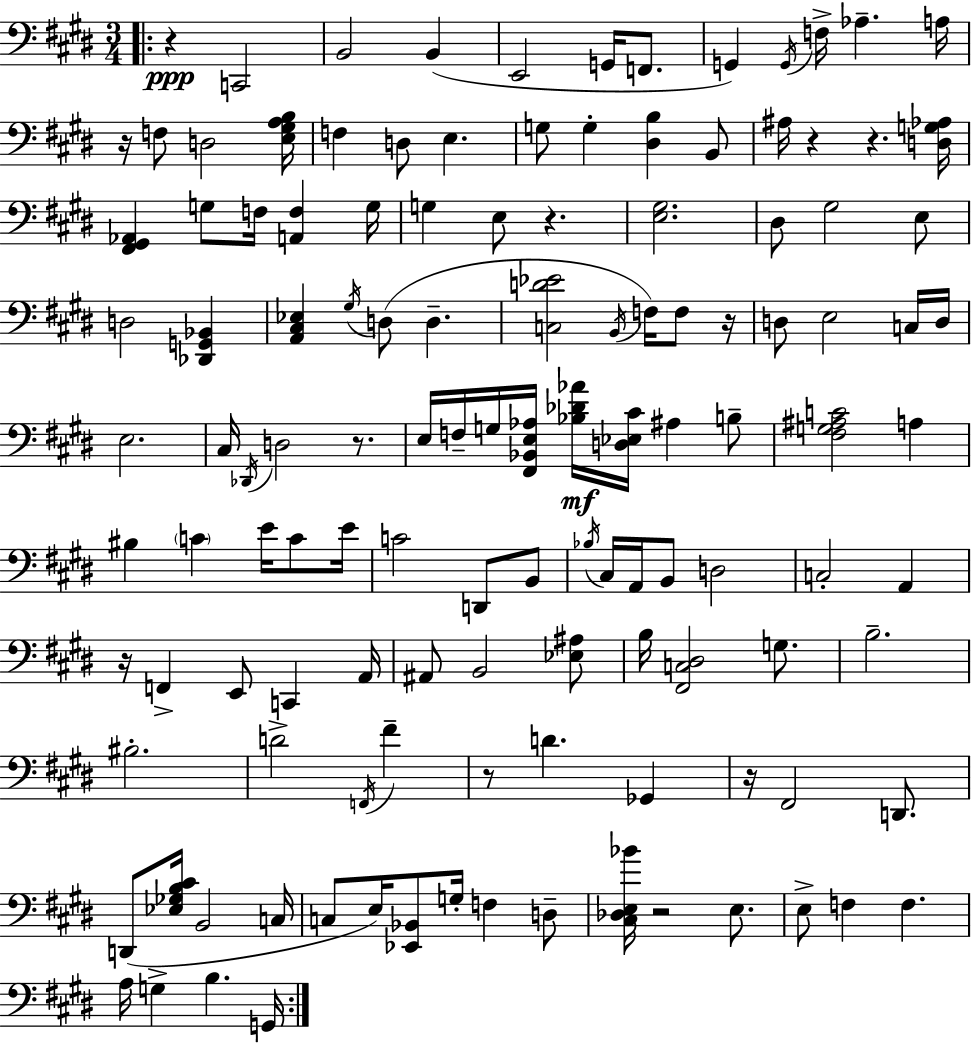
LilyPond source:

{
  \clef bass
  \numericTimeSignature
  \time 3/4
  \key e \major
  \repeat volta 2 { \bar ".|:" r4\ppp c,2 | b,2 b,4( | e,2 g,16 f,8. | g,4) \acciaccatura { g,16 } f16-> aes4.-- a16 | \break r16 f8 d2 <e gis a b>16 | f4 d8 e4. | g8 g4-. <dis b>4 b,8 | ais16 r4 r4. <d g aes>16 | \break <fis, gis, aes,>4 g8 f16 <a, f>4 g16 | g4 e8 r4. | <e gis>2. | dis8 gis2 e8 | \break d2 <des, g, bes,>4 | <a, cis ees>4 \acciaccatura { gis16 } d8( d4.-- | <c d' ees'>2 \acciaccatura { b,16 } f16) f8 r16 | d8 e2 c16 d16 | \break e2. | cis16 \acciaccatura { des,16 } d2 r8. | e16 f16-- g16 <fis, bes, e aes>16 <bes des' aes'>16\mf <d ees cis'>16 ais4 b8-- | <fis g ais c'>2 a4 | \break bis4 \parenthesize c'4 e'16 c'8 e'16 | c'2 d,8 b,8 | \acciaccatura { bes16 } cis16 a,16 b,8 d2 | c2-. a,4 | \break r16 f,4-> e,8 c,4 a,16 | ais,8 b,2 <ees ais>8 | b16 <fis, c dis>2 g8. | b2.-- | \break bis2.-. | d'2-> \acciaccatura { f,16 } fis'4-- | r8 d'4. ges,4 | r16 fis,2 d,8. | \break d,8( <ees ges b cis'>16 b,2 c16 | c8 e16) <ees, bes,>8 g16-. f4 d8-- | <cis des e bes'>16 r2 e8. | e8-> f4 f4. | \break a16 g4-> b4. g,16 | }
}